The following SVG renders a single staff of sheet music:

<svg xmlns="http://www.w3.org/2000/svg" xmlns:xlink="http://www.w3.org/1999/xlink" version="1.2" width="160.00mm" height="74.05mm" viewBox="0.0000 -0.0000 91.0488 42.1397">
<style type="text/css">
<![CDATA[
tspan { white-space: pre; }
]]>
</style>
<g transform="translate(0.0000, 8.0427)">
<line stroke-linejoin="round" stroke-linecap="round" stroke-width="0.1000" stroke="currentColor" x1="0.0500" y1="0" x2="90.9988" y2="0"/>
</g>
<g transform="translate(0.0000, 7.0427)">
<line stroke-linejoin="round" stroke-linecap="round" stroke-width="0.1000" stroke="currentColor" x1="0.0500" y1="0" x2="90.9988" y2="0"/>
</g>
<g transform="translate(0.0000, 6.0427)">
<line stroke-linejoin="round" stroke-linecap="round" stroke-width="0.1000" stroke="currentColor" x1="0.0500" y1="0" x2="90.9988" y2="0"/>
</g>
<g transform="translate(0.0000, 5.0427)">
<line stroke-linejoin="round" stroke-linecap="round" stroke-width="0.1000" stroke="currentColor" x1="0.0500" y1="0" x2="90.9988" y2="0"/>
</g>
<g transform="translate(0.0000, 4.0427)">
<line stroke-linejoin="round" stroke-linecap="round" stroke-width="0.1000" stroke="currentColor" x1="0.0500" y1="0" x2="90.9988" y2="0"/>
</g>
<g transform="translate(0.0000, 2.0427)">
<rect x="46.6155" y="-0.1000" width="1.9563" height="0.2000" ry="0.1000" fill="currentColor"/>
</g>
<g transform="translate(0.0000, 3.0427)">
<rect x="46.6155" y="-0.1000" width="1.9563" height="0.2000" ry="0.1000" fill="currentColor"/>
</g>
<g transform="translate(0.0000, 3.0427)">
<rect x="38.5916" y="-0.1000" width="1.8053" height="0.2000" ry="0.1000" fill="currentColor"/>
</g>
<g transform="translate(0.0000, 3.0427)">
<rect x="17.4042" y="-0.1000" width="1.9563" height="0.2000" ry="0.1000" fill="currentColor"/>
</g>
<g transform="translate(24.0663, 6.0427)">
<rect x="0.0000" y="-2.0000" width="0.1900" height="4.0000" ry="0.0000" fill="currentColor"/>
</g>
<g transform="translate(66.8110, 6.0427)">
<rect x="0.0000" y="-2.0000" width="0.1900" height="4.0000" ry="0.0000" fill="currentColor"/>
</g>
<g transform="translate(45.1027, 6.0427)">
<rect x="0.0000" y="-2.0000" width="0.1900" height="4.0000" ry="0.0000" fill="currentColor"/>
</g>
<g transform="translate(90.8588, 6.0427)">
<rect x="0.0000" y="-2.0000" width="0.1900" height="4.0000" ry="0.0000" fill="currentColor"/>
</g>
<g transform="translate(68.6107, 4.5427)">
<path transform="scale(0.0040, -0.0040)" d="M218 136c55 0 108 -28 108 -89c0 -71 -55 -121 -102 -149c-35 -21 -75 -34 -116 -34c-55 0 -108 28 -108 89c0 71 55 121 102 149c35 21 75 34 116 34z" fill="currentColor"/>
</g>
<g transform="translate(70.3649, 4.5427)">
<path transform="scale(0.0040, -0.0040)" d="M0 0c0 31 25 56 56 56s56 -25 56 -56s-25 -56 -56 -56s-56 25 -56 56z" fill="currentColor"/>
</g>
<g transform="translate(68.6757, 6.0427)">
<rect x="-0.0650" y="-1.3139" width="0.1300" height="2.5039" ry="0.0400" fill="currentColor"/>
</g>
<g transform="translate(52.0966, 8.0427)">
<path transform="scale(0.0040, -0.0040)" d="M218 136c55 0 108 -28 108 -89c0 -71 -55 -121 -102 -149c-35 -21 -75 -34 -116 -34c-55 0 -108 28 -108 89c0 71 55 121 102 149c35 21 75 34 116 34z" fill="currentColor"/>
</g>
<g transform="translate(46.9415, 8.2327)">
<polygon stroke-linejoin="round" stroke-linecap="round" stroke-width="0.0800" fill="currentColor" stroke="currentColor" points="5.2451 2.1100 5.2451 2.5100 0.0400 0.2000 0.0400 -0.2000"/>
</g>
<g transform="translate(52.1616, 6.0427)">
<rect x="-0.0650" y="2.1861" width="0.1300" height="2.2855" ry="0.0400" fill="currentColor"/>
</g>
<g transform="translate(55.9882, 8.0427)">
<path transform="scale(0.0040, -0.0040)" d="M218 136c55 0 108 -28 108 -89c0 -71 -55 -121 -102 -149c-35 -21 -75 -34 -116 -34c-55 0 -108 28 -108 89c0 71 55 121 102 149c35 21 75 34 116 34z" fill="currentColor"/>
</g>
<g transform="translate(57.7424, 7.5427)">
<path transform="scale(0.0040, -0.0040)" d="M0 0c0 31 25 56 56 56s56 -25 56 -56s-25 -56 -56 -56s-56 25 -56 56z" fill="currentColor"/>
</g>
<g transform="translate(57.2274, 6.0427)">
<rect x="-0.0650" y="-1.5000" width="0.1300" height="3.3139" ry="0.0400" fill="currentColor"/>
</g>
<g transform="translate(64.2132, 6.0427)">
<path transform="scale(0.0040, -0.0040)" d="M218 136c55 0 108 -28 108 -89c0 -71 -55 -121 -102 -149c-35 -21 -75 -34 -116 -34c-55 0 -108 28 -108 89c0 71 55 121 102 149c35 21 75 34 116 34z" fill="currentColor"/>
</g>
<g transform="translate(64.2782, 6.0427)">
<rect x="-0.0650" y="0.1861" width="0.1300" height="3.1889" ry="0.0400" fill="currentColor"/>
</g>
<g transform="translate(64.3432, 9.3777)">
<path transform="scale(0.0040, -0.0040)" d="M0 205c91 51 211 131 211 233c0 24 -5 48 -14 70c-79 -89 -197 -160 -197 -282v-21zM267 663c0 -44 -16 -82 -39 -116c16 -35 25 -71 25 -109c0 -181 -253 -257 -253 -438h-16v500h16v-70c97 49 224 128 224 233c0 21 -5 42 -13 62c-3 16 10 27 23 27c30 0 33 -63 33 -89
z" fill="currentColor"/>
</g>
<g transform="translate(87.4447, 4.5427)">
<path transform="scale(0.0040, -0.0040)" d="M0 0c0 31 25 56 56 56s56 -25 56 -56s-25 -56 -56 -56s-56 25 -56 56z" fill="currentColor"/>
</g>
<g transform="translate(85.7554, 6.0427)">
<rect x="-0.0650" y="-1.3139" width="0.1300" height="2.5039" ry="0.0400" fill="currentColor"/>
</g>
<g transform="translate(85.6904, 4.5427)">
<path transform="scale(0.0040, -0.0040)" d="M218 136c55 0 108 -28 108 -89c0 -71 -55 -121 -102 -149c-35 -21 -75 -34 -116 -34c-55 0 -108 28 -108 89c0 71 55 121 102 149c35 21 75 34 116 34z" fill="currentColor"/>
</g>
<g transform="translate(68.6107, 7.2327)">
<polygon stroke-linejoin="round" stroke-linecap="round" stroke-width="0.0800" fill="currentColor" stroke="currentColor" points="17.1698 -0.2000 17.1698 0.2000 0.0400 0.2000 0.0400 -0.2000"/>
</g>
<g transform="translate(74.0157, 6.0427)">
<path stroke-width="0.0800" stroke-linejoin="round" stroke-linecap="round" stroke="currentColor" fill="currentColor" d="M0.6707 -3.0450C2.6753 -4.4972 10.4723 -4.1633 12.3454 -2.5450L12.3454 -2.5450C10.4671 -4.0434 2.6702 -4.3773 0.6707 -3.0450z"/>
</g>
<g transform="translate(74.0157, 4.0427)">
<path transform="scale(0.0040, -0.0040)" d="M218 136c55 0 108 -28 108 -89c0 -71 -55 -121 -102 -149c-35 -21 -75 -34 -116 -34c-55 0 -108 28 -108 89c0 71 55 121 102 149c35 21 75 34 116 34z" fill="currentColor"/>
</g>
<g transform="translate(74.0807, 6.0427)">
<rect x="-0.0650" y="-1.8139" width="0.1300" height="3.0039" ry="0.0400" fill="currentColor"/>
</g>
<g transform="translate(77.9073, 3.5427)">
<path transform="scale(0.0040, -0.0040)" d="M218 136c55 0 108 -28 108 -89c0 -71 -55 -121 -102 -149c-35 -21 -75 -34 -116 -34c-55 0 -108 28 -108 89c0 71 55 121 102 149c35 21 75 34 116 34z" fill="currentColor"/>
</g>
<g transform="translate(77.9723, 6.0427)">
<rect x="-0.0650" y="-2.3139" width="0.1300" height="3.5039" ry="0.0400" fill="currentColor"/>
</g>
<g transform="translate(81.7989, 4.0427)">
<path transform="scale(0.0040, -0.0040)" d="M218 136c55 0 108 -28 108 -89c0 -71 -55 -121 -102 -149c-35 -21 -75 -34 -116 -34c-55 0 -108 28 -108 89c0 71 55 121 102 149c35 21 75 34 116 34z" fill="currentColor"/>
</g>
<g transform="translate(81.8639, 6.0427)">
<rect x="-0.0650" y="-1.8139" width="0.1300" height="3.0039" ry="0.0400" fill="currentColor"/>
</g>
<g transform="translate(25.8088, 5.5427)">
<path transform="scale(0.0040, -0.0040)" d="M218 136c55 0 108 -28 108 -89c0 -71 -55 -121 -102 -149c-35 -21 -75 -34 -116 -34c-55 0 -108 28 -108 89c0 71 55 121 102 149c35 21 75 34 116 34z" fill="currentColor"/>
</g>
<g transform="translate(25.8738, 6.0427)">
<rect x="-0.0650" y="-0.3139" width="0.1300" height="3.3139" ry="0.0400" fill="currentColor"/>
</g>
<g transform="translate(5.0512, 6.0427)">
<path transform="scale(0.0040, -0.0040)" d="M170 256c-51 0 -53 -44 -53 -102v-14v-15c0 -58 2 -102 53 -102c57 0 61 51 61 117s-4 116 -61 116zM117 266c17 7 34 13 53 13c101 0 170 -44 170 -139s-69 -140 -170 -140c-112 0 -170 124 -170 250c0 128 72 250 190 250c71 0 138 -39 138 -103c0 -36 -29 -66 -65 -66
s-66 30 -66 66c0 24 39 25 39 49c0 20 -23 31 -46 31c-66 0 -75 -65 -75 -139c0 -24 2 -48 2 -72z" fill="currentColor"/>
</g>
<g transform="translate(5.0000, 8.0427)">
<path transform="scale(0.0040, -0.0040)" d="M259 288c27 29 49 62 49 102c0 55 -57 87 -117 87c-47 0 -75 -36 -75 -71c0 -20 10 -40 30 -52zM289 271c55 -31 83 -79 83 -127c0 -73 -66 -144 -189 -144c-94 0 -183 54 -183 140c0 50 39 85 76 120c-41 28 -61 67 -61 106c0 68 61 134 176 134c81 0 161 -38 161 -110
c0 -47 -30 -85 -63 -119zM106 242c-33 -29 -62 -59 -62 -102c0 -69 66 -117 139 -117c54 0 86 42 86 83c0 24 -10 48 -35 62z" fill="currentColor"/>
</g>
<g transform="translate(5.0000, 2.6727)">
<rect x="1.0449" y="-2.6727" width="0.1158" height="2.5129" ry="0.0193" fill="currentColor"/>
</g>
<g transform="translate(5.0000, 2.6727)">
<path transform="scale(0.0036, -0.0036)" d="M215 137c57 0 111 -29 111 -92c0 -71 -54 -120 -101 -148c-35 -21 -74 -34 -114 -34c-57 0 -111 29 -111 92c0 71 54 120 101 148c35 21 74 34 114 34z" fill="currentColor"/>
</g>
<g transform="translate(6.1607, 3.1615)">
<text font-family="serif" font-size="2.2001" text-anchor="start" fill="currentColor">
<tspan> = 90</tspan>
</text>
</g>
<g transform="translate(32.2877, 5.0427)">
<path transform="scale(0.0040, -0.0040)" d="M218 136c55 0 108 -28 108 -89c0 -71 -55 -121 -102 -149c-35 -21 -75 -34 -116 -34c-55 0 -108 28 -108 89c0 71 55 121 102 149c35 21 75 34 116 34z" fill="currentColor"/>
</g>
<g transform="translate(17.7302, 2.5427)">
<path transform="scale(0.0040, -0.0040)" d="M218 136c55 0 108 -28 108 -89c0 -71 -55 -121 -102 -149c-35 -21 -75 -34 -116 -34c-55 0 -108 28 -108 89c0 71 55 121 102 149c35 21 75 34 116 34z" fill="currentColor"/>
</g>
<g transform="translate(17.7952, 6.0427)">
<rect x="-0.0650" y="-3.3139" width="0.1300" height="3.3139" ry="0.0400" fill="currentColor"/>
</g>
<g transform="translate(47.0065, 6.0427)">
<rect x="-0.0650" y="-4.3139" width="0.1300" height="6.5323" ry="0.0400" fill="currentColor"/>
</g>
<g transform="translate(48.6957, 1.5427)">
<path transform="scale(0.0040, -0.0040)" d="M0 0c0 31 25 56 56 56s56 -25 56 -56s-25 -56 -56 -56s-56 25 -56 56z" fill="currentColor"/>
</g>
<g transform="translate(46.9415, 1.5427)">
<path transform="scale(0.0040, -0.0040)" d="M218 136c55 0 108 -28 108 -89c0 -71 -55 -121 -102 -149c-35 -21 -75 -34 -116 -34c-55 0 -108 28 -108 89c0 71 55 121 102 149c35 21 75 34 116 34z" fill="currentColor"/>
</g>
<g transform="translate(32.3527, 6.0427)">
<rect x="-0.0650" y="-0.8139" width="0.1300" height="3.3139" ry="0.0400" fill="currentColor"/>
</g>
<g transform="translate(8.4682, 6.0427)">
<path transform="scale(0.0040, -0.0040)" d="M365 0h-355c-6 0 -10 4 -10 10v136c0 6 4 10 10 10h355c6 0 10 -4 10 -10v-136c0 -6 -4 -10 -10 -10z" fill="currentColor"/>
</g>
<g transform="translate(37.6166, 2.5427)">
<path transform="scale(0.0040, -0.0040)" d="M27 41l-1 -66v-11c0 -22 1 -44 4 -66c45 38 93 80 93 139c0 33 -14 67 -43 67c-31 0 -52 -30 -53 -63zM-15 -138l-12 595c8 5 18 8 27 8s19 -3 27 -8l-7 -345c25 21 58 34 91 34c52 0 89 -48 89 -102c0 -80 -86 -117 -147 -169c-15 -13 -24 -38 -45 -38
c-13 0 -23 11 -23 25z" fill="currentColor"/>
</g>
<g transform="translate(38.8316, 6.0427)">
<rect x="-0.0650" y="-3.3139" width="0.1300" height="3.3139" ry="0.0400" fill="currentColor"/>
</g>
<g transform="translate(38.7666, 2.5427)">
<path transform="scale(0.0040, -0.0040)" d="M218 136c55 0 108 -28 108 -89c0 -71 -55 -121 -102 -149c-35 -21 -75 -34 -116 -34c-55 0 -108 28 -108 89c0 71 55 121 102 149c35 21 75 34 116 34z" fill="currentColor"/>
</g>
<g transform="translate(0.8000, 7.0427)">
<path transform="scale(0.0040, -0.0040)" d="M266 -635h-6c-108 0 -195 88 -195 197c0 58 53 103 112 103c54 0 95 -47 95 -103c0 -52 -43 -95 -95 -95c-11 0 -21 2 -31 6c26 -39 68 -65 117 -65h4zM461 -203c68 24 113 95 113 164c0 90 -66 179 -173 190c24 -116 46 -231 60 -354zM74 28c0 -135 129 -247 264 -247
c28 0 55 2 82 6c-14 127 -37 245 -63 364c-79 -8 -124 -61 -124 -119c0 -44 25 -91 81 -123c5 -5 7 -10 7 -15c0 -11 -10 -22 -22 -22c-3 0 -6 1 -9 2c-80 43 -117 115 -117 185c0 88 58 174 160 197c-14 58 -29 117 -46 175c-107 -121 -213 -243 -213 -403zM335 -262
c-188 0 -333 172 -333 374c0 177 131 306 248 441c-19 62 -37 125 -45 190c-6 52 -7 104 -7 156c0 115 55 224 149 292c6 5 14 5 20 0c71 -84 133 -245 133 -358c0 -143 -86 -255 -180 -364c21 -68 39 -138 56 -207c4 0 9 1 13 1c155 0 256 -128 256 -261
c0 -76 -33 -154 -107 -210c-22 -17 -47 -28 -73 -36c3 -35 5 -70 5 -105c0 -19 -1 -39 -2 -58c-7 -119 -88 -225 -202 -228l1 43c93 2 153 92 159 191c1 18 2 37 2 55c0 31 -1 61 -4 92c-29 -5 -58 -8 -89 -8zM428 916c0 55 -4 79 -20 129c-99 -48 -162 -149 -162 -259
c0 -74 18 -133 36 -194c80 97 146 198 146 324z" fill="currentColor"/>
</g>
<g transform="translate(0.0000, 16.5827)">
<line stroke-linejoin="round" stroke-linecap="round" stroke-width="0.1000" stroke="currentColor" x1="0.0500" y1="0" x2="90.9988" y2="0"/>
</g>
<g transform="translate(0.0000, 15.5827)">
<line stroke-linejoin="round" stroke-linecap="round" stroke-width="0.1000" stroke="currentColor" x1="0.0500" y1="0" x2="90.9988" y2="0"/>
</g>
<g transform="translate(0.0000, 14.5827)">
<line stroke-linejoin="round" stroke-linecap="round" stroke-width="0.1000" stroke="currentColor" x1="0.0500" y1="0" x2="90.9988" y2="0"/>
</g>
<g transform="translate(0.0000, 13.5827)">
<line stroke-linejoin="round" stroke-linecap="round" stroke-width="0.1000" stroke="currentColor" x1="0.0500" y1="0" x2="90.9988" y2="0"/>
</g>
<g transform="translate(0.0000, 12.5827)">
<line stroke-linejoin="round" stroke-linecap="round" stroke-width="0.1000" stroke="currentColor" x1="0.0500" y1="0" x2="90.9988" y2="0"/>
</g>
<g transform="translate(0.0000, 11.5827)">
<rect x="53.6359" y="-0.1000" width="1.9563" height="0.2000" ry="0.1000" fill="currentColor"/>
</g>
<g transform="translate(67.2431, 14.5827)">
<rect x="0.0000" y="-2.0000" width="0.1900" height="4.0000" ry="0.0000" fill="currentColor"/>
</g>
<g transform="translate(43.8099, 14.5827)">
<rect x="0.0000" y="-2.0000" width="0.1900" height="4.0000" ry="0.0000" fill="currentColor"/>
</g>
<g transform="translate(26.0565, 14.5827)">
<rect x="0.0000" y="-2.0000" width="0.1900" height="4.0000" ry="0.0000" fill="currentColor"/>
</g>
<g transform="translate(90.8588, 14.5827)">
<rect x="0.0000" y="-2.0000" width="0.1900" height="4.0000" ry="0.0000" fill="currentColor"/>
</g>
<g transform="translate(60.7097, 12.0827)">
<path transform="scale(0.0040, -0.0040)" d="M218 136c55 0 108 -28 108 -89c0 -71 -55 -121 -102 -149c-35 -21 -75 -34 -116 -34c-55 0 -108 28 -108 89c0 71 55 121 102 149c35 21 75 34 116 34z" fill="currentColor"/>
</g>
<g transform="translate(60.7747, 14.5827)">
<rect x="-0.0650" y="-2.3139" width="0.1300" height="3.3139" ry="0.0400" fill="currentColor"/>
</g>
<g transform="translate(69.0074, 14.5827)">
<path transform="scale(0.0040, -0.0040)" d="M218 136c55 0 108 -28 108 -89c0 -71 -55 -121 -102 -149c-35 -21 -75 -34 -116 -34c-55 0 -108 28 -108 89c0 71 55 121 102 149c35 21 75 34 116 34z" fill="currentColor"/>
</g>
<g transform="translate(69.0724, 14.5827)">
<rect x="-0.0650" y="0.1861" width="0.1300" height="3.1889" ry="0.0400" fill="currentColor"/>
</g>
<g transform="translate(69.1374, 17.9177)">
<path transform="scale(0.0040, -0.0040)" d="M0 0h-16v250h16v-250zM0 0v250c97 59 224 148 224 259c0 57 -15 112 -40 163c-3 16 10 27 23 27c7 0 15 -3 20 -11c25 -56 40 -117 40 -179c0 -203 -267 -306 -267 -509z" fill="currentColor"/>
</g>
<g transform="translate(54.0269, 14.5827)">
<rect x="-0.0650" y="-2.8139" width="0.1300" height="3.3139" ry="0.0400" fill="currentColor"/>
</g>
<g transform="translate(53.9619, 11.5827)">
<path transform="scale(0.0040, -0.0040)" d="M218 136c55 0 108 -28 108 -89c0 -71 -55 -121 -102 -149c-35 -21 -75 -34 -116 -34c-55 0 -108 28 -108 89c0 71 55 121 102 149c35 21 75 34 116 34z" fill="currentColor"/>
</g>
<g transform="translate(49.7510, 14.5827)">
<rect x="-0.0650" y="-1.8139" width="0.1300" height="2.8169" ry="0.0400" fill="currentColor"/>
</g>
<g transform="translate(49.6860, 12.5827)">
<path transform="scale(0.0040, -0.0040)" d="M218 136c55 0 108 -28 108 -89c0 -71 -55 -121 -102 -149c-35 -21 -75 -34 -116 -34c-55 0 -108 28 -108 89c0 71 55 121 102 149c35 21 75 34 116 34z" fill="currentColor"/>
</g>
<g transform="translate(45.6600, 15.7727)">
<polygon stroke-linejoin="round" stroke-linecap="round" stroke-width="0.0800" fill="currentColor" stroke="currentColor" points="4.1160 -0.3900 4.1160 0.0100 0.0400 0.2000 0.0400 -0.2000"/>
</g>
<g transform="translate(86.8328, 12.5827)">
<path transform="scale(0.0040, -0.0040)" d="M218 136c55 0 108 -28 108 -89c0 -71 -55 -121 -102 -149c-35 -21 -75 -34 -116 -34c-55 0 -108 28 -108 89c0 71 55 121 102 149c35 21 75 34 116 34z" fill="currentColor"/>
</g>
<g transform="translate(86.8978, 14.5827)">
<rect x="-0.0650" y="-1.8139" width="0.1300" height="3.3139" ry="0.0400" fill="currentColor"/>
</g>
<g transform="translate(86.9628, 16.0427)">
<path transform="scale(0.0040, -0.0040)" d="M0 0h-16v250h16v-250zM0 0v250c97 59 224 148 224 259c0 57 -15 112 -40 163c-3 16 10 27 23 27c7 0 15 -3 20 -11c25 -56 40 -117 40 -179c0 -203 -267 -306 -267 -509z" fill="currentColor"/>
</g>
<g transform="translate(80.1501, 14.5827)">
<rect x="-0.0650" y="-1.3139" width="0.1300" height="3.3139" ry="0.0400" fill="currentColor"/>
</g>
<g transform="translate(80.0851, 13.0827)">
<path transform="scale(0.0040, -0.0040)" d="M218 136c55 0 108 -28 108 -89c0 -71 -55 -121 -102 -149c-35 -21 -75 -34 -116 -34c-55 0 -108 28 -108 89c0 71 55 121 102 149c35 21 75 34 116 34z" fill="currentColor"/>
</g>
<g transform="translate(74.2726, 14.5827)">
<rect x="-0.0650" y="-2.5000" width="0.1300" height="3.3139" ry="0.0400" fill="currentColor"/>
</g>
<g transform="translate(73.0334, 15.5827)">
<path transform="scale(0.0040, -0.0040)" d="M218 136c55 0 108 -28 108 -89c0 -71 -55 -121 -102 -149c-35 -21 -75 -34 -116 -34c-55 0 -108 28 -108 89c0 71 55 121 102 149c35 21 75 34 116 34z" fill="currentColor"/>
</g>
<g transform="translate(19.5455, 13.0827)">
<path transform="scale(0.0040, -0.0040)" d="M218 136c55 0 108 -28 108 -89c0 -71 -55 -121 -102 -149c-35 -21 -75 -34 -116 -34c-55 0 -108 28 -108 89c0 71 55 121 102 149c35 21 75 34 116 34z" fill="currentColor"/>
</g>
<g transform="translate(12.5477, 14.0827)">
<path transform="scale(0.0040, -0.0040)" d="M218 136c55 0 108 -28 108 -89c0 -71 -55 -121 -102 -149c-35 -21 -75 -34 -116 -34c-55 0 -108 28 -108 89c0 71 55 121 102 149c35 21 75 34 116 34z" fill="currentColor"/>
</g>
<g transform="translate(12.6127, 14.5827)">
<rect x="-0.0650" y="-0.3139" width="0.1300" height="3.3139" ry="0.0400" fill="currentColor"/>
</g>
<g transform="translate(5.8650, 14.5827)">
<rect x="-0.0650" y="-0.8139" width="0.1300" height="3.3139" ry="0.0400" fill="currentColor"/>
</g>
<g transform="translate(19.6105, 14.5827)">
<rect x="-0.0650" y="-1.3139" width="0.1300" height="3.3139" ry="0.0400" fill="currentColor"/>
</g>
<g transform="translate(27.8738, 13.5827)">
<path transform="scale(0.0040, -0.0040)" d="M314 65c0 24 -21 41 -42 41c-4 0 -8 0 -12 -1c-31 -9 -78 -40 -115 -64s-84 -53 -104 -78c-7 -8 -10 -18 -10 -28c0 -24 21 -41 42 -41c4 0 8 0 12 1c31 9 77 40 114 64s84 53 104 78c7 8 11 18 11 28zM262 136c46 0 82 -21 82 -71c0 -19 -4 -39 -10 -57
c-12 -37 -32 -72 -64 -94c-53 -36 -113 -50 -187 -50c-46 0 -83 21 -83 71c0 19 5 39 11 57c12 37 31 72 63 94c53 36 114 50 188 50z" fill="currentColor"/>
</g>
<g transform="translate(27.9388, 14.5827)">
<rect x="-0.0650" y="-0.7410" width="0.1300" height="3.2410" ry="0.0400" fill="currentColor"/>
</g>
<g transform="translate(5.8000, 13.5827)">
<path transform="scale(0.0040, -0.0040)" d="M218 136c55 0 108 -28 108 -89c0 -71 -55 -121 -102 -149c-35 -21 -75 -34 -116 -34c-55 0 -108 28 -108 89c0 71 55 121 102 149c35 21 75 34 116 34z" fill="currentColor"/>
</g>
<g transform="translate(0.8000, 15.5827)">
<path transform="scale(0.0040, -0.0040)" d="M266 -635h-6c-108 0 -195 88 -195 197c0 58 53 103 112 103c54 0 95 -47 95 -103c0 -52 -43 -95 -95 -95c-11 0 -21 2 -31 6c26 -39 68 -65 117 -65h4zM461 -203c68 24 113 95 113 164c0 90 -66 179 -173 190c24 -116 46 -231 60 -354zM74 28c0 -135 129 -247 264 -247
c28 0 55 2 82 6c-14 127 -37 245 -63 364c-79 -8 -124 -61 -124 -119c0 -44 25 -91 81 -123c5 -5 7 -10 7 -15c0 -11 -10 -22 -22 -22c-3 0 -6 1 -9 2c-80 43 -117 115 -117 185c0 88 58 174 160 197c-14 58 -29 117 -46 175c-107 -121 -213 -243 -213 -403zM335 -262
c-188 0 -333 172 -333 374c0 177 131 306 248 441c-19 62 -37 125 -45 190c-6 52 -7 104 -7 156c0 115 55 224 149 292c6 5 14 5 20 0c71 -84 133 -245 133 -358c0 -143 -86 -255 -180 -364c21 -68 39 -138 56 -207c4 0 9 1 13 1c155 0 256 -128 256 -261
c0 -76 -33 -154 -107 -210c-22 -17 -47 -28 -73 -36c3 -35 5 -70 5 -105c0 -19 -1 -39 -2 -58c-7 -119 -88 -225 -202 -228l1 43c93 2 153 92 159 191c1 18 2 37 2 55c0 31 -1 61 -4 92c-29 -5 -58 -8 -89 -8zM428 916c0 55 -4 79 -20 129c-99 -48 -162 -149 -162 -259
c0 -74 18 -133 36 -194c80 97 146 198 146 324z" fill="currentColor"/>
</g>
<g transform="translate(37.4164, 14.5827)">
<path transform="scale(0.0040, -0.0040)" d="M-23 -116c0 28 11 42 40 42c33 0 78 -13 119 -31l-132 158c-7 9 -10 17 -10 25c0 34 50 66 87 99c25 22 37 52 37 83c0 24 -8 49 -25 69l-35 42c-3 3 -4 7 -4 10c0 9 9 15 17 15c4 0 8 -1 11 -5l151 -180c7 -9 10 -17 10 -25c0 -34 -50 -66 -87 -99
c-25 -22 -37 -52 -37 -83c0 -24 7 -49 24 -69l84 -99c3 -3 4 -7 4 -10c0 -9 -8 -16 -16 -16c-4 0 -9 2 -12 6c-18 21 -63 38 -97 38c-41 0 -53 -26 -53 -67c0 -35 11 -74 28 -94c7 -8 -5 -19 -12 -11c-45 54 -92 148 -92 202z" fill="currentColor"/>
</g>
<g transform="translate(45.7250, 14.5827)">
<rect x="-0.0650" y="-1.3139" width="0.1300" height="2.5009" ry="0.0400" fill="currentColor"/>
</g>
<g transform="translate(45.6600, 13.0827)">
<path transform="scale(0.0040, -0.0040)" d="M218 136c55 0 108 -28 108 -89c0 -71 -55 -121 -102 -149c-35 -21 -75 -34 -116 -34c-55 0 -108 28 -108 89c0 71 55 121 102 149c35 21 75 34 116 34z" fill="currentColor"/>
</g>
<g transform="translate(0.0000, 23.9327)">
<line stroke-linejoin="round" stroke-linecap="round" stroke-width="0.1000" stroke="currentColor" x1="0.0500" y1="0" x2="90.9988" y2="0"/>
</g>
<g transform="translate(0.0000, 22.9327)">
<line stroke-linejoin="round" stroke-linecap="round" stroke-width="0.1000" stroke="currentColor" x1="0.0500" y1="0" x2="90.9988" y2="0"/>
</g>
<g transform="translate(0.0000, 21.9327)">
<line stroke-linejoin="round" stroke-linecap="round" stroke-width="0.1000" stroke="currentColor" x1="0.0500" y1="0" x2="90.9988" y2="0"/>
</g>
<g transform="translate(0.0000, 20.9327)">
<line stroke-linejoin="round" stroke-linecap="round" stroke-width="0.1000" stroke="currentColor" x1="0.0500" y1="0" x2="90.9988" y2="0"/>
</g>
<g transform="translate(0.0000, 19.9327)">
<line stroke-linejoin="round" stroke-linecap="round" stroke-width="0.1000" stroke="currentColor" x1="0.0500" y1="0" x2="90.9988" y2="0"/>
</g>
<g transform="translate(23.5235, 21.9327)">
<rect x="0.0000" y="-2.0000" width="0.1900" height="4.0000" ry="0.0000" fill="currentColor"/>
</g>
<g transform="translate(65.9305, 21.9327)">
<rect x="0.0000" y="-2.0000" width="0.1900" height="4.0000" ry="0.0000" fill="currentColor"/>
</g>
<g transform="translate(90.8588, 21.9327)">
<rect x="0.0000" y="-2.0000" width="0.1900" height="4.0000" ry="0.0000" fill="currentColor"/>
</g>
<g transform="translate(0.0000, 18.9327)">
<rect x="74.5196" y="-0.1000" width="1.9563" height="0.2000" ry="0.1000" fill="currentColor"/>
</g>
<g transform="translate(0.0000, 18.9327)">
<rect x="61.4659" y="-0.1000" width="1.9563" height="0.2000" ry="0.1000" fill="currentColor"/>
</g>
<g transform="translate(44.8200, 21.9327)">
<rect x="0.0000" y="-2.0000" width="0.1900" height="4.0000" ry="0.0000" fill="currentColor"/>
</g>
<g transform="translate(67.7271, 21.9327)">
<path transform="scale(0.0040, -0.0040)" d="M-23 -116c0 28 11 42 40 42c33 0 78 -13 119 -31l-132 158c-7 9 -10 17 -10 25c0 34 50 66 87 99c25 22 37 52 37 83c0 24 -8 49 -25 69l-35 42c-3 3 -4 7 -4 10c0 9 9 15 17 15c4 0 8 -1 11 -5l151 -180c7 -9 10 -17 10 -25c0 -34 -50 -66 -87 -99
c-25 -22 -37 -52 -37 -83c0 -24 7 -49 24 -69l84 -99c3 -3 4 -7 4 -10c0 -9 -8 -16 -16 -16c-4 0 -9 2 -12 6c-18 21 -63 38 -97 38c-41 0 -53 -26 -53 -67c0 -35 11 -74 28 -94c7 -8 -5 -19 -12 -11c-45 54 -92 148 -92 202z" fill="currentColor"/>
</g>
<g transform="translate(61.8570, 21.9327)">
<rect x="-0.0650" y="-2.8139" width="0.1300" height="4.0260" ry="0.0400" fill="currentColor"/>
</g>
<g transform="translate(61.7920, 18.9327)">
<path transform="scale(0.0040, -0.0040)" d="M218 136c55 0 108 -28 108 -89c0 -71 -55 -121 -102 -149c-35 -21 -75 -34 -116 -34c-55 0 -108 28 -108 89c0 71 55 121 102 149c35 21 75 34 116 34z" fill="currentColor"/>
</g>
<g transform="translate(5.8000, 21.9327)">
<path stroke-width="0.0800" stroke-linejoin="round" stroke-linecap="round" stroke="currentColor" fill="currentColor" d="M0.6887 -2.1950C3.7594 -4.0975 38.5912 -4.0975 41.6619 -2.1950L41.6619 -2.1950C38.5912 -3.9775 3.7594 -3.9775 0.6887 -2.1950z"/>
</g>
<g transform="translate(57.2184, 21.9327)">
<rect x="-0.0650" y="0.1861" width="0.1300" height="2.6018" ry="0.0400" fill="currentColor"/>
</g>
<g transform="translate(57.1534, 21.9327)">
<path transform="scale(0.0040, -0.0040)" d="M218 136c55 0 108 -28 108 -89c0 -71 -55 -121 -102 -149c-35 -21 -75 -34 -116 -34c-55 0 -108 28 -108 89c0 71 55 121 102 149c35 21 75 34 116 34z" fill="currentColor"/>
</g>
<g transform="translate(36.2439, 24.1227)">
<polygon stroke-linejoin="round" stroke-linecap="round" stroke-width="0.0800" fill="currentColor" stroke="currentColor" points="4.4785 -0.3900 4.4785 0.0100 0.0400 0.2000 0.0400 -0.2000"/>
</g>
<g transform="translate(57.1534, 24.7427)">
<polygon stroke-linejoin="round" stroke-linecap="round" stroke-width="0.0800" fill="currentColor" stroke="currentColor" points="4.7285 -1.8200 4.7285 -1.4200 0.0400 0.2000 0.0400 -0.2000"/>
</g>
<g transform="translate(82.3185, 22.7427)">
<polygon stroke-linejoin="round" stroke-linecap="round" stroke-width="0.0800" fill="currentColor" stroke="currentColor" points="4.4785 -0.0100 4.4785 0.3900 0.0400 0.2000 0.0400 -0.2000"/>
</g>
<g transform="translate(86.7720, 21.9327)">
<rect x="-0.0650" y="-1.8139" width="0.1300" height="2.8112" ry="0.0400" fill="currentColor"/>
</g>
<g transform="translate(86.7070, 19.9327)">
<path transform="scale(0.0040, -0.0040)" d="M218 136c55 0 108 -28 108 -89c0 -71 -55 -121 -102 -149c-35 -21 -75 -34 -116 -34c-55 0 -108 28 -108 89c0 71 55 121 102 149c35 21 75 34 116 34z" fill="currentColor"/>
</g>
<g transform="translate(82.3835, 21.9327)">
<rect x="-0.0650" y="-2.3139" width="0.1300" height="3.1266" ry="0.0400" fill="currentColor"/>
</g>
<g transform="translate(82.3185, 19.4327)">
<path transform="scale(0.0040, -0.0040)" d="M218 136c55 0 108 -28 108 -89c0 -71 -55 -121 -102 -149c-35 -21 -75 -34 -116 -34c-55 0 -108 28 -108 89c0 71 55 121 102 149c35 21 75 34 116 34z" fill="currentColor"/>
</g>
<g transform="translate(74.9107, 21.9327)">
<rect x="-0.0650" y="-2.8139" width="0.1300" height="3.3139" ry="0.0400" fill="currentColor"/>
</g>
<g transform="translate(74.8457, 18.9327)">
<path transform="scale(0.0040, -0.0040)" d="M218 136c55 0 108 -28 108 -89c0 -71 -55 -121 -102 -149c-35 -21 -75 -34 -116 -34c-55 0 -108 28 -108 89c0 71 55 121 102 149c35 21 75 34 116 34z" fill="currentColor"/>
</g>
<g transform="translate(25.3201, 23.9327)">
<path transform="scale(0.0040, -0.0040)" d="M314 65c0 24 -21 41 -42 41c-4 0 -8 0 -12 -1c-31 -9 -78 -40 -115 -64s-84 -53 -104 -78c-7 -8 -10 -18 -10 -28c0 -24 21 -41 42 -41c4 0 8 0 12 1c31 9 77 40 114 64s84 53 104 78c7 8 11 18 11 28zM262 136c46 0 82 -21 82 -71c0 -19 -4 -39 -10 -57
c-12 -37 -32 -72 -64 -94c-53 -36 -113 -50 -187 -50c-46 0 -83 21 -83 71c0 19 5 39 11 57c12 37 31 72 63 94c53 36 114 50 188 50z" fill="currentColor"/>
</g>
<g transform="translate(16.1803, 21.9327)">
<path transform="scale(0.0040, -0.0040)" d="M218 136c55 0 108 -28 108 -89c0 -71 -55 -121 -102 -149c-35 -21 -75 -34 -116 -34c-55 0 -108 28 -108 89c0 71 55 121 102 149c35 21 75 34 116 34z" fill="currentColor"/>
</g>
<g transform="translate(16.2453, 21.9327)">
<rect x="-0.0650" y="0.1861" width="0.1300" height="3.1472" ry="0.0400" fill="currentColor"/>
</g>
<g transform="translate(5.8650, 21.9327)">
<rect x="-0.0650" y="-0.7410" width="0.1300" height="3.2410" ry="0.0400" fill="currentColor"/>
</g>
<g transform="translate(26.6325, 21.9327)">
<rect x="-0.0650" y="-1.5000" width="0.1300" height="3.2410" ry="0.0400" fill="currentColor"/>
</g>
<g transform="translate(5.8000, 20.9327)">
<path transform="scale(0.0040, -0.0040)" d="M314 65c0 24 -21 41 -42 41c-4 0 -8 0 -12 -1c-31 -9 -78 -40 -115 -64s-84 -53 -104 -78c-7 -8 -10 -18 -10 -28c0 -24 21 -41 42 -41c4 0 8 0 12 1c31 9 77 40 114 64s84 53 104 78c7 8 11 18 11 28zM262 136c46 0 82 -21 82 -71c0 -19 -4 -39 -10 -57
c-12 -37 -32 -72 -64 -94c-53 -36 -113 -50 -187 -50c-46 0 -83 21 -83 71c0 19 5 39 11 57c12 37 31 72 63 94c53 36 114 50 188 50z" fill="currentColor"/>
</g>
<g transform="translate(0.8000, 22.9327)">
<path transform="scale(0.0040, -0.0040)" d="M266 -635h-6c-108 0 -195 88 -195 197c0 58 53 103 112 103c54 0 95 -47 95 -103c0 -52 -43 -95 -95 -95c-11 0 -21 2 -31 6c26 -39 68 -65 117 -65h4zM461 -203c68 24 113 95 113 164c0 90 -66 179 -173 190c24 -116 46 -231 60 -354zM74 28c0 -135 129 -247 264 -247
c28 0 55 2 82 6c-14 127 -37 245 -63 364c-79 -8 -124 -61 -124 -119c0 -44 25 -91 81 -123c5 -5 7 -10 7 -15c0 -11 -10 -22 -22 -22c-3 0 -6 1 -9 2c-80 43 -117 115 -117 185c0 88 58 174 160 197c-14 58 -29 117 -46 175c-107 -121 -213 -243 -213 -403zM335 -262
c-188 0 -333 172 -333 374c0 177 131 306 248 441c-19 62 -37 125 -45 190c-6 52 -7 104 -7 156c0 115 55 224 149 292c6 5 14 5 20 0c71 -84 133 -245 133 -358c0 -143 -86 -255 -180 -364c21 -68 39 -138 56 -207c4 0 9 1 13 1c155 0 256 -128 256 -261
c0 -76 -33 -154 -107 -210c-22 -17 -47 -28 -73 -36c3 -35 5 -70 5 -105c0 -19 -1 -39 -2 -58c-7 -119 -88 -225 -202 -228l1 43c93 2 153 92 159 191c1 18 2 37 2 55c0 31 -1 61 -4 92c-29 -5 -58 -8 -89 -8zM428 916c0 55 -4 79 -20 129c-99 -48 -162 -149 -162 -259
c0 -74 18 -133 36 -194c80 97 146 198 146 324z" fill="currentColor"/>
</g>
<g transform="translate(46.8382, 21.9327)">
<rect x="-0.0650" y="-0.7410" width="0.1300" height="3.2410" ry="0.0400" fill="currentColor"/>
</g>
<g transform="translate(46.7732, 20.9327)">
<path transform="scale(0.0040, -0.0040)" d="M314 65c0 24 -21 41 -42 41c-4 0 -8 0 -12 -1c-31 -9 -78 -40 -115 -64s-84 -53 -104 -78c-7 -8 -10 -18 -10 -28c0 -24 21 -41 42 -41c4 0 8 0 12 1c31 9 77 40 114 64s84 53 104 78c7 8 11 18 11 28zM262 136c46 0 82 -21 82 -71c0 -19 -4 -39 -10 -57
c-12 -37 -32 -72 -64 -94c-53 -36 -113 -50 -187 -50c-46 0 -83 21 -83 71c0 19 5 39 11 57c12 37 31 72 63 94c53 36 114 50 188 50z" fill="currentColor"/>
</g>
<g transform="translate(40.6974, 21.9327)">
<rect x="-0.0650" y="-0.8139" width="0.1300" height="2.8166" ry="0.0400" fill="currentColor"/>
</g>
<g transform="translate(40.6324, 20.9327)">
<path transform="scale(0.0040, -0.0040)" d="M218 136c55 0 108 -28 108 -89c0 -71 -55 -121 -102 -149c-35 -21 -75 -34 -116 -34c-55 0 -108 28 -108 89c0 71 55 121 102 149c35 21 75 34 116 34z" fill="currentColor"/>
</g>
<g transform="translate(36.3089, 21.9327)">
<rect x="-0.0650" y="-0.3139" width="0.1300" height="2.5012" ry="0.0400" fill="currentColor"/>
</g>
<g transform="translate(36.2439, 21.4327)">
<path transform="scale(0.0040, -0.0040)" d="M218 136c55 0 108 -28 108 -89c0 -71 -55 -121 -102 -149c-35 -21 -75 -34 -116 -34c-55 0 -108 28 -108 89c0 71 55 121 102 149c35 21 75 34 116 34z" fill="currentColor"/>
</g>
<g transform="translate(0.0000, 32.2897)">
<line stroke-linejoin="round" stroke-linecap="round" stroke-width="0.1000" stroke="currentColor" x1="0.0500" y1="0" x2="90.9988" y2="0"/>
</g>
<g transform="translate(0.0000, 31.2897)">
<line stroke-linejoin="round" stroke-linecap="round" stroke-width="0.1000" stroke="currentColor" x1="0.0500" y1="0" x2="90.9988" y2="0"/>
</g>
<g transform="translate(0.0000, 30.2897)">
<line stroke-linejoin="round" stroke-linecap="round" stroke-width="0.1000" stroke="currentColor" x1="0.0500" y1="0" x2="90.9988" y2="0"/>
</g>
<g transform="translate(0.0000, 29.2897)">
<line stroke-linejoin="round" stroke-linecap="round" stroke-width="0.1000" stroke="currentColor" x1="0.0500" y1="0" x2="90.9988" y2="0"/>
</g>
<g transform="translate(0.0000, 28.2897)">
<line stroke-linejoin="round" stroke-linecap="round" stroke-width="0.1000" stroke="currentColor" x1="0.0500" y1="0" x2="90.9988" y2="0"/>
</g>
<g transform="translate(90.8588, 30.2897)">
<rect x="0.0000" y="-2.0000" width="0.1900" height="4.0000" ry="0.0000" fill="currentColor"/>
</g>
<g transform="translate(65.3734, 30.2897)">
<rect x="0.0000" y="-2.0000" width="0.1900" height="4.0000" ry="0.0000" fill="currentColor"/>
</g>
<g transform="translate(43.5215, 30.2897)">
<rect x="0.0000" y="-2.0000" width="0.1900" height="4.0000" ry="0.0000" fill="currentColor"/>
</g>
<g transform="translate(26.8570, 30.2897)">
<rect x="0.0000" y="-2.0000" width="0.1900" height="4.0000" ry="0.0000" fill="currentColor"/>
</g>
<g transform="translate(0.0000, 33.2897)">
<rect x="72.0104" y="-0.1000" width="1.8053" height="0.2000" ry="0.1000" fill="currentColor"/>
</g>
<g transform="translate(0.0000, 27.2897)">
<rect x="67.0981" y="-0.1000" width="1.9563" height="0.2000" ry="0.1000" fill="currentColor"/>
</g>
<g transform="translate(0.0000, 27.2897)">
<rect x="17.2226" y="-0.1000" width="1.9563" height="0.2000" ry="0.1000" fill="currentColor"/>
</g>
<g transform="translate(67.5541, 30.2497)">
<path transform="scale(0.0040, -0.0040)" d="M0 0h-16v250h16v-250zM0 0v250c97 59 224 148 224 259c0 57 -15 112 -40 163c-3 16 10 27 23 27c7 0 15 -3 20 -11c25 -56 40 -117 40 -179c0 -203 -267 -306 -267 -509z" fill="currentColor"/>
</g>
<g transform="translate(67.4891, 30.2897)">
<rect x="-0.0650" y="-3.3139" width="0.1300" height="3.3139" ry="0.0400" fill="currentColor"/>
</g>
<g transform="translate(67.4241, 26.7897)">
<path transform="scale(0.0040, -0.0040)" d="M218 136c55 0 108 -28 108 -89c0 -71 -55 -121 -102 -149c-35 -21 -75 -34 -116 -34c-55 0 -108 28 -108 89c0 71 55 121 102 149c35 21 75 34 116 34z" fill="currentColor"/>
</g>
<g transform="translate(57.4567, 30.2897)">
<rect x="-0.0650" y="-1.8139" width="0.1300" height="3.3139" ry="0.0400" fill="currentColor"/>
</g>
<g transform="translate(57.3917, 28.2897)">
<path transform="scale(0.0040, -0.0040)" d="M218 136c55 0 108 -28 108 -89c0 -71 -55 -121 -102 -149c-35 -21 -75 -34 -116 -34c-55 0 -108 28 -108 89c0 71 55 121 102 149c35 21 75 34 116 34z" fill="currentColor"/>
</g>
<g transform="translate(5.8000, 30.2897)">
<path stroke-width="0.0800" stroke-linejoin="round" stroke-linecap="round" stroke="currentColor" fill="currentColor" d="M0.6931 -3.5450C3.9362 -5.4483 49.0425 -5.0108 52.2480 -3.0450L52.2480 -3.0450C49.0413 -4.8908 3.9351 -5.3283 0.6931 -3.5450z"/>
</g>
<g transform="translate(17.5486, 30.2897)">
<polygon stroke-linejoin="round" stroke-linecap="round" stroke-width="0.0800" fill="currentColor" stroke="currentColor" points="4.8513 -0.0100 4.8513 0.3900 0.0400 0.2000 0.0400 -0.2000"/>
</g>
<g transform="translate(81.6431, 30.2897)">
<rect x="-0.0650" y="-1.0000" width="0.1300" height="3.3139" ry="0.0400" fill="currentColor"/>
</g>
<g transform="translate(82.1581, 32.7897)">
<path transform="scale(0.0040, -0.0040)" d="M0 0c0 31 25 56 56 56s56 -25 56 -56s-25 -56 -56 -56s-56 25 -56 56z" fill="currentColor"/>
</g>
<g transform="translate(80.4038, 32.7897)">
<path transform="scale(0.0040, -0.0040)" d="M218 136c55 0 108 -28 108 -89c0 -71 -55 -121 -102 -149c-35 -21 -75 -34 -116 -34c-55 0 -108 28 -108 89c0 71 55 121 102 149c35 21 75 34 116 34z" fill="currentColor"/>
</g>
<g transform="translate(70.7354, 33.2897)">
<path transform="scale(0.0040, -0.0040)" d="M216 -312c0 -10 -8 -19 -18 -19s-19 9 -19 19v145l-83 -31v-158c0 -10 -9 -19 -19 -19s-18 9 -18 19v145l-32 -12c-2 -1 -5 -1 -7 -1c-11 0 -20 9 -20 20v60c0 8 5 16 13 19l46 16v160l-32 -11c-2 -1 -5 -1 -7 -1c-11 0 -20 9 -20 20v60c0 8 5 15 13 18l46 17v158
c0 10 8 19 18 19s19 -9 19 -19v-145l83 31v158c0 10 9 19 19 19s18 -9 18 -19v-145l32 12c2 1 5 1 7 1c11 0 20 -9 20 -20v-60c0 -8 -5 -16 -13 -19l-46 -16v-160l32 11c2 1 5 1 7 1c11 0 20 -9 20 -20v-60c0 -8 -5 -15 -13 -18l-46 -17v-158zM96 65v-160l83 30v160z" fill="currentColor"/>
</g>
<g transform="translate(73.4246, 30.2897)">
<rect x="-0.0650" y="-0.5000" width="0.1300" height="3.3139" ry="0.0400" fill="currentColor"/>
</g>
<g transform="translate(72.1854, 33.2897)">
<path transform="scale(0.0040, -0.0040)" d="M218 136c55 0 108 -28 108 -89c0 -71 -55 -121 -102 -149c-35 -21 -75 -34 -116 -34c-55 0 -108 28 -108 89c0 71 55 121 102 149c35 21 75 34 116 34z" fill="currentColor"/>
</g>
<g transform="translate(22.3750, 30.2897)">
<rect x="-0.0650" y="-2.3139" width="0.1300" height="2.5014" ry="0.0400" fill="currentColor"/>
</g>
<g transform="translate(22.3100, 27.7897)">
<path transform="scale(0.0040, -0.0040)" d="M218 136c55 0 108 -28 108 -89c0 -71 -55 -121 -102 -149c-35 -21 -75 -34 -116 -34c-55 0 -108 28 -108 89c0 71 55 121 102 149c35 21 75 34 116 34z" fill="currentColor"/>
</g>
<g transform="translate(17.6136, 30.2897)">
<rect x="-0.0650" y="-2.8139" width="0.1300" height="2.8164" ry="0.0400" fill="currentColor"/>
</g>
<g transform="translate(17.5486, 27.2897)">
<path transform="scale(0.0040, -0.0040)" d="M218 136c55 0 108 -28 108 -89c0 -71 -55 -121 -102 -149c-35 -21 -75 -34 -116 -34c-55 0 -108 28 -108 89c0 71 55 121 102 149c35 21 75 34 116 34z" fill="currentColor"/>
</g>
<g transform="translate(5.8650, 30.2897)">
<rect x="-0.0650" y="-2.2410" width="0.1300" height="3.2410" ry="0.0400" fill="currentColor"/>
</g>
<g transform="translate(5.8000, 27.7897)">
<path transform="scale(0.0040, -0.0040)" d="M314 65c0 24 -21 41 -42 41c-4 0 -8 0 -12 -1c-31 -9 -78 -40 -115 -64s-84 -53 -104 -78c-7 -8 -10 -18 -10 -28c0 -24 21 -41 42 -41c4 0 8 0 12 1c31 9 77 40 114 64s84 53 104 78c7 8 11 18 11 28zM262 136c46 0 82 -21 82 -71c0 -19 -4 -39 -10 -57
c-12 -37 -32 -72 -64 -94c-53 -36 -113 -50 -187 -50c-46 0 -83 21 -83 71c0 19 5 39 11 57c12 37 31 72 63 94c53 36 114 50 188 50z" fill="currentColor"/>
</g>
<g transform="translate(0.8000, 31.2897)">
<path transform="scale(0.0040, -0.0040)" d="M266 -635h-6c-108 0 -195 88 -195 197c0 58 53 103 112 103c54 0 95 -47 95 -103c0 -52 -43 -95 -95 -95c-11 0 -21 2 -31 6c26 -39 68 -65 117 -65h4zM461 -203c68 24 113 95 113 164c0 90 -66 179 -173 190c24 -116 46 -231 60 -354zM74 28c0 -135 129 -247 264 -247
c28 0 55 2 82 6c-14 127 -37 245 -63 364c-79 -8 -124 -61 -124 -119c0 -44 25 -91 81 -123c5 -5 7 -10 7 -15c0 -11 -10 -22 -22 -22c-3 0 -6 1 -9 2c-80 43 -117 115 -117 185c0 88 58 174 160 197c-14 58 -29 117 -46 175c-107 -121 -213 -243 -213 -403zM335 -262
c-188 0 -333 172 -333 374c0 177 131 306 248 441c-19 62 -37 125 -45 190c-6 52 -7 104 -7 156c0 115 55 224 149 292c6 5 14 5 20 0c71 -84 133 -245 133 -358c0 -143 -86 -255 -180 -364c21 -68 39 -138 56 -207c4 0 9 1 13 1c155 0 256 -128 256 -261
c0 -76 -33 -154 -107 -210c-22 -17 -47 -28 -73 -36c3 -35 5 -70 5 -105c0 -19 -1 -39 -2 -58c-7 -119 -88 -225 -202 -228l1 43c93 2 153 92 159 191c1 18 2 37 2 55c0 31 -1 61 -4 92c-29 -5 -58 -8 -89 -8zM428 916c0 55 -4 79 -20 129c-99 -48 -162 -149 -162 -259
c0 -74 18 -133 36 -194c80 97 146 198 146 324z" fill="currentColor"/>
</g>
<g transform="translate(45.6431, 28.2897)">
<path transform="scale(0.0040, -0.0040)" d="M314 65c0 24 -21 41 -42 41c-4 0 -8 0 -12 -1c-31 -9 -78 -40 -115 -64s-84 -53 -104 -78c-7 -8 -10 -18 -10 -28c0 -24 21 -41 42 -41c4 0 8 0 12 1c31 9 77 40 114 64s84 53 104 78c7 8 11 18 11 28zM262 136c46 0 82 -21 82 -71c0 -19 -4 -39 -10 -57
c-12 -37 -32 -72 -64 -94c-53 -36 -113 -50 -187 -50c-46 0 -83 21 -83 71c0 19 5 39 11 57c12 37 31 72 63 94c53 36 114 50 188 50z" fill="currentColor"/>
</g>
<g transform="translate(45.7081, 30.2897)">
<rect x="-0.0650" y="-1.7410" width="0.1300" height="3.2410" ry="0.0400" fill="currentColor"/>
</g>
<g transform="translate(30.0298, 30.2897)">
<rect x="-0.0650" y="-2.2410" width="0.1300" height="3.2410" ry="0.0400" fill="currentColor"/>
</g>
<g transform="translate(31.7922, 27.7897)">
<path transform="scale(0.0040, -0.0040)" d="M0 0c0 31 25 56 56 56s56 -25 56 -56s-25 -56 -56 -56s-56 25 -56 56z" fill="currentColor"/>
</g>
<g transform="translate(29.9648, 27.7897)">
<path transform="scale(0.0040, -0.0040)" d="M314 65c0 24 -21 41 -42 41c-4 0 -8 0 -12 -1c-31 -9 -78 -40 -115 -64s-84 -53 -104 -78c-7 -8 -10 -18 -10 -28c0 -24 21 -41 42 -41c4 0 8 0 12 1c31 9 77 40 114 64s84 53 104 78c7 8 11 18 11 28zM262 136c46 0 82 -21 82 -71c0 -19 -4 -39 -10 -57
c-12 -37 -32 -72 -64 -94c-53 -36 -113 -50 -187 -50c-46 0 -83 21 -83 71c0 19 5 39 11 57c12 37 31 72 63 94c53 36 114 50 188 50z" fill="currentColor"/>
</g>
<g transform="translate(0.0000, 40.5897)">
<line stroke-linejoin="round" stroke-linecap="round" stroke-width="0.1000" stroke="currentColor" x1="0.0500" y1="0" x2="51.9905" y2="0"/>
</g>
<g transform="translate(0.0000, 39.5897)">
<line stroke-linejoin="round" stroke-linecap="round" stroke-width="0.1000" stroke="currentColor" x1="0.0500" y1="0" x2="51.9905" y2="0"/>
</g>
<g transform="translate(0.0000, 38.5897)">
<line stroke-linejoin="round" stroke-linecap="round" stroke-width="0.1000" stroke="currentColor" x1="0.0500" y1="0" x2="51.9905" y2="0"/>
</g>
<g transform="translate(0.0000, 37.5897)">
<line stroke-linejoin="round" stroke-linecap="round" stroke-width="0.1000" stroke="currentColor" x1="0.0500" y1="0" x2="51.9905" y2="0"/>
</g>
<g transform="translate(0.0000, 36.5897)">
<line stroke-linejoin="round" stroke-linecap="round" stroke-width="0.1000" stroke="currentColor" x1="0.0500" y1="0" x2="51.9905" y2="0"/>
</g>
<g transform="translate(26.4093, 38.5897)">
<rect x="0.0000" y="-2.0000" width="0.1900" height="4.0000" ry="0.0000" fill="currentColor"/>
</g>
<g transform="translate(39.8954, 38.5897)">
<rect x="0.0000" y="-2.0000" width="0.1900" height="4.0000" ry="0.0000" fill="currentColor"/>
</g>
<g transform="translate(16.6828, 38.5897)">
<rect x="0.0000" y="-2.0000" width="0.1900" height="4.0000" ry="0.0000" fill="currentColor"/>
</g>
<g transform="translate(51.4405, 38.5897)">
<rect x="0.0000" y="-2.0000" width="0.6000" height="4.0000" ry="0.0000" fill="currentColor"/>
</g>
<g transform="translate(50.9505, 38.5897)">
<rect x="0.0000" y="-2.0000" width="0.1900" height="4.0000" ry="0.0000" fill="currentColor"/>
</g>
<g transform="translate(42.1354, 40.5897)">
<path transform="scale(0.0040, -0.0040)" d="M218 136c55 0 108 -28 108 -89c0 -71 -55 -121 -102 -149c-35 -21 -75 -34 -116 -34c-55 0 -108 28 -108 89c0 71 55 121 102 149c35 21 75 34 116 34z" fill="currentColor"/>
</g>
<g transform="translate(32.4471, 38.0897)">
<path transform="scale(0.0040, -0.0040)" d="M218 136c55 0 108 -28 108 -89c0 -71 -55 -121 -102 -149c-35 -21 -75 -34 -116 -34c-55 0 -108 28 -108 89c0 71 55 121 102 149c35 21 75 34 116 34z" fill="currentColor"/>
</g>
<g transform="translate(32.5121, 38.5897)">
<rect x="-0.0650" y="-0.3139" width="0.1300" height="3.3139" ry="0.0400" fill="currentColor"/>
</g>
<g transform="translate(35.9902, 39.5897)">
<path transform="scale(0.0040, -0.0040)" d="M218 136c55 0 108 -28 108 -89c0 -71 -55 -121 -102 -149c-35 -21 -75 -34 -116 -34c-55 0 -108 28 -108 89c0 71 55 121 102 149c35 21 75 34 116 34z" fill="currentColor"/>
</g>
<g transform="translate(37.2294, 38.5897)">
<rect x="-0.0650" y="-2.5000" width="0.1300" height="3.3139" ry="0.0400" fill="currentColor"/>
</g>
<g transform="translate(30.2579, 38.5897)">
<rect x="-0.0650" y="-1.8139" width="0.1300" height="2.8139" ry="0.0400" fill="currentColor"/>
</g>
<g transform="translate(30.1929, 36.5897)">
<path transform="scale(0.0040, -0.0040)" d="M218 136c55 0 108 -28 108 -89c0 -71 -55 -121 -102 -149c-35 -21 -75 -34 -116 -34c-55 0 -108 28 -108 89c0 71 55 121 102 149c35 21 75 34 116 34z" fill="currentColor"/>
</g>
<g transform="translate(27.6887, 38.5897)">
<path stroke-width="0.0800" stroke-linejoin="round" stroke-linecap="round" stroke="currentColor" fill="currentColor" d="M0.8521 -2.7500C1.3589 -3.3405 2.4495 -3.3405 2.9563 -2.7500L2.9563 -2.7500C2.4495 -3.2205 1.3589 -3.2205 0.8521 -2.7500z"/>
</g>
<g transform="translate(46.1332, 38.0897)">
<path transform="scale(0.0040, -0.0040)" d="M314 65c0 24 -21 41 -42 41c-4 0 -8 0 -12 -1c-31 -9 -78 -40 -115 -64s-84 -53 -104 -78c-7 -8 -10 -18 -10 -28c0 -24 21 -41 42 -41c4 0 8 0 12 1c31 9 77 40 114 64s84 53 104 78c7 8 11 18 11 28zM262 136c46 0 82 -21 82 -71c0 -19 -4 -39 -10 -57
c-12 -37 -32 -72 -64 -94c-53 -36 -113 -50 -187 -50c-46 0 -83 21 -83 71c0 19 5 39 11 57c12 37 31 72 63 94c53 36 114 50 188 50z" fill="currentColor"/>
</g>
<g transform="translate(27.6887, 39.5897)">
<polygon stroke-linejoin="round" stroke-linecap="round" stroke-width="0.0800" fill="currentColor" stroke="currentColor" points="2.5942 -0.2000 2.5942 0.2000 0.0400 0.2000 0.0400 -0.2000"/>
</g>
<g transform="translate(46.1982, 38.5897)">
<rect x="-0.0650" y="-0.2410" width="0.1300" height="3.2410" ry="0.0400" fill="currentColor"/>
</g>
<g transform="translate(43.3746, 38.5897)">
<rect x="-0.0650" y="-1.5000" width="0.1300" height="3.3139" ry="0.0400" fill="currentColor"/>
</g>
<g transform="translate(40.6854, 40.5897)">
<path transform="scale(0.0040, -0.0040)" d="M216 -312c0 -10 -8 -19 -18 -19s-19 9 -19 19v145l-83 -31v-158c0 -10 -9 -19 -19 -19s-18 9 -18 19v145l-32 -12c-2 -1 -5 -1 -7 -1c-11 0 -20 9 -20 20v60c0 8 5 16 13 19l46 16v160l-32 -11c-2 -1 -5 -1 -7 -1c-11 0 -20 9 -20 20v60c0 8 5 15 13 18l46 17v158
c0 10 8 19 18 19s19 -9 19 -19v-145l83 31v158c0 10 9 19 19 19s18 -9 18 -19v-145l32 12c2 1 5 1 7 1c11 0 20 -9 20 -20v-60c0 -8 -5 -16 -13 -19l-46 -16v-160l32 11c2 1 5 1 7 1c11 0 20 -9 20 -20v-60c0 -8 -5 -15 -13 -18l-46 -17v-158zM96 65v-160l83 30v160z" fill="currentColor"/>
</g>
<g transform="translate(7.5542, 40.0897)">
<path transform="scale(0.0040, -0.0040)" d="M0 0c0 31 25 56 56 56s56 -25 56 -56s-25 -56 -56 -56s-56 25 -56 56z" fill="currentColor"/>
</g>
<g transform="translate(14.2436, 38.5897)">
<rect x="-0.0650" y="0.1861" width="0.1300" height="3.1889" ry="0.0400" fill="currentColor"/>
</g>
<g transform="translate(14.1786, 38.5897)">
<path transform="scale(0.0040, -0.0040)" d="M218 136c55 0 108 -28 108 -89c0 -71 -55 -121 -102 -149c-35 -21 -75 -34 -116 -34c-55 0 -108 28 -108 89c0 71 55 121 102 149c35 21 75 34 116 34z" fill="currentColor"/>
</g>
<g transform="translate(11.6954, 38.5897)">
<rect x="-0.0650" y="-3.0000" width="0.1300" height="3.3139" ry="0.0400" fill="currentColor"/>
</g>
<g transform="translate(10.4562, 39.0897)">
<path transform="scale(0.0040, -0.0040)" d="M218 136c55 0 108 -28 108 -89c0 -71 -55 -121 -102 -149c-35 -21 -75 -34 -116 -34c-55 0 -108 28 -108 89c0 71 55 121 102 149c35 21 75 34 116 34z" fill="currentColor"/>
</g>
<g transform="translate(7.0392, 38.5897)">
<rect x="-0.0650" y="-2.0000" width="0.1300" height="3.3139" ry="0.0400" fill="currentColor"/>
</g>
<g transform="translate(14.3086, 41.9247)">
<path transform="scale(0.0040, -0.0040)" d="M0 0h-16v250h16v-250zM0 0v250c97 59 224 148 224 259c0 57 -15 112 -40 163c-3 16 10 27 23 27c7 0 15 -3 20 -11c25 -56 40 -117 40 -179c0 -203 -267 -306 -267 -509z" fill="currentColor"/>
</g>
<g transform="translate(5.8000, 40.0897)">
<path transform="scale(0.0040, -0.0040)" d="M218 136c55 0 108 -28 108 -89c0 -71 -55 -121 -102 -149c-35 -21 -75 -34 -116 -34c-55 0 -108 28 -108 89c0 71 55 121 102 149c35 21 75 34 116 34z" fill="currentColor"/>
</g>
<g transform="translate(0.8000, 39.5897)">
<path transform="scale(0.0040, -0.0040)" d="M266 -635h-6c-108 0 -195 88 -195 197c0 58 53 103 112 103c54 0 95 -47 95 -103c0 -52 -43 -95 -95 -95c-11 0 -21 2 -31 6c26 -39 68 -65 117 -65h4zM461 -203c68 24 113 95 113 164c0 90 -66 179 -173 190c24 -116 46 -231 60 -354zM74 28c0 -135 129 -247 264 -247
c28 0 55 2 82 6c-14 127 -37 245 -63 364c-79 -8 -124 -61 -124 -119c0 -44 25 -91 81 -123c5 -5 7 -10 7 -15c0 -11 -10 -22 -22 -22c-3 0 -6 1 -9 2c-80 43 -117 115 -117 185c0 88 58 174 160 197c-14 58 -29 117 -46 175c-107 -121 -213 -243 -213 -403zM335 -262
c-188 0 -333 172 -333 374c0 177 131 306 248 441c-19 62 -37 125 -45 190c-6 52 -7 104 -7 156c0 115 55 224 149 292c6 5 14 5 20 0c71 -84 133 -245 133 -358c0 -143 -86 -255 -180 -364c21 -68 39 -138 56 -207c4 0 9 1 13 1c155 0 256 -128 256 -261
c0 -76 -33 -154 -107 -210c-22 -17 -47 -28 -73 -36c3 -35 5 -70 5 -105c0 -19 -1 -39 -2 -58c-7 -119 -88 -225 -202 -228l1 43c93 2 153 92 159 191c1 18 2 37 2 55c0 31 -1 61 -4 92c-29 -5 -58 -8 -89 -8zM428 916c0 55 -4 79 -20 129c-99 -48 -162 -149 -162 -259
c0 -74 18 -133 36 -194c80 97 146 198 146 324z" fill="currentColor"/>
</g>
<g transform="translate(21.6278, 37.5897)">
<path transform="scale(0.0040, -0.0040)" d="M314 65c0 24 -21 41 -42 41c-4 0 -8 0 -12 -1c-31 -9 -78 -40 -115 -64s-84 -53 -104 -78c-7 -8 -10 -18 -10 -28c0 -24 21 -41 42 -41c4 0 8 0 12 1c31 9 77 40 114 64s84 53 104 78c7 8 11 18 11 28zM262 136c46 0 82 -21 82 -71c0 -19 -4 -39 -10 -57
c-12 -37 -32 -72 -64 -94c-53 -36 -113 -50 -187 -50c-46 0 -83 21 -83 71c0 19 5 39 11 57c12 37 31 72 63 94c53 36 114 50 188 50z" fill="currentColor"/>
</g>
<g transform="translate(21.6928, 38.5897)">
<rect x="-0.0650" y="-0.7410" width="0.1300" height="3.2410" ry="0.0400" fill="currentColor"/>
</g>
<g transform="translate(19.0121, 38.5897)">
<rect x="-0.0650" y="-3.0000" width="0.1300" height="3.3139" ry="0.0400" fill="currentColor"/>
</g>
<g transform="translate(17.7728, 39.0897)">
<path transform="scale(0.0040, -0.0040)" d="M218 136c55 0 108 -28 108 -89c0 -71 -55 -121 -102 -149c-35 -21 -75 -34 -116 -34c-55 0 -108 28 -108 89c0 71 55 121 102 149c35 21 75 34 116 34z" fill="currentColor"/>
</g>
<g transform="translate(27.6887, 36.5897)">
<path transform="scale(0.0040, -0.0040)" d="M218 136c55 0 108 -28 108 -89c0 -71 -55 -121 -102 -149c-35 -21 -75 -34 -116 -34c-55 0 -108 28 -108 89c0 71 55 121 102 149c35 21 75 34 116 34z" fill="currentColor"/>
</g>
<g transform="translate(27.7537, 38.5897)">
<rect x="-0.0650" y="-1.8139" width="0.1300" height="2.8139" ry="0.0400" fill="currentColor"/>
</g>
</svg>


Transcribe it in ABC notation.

X:1
T:
M:6/8
L:1/8
Q:1/4=90
K:C
z4 b2 | c2 d2 _b2 | d'3/2 E E3 B/2 | e3/2 (f g f e3/2) |
d2 c2 e2 | d4 z2 | e f a2 g2 | B G2 e2 f |
(d4 B2 | E4 c d | d4) B a | z2 a2 g f |
(g4 a g | g6 | f4 f2) | b ^C2 D3 |
F3 A2 B | A2 d4 | f- f c2 G2 | ^E2 c4 |]